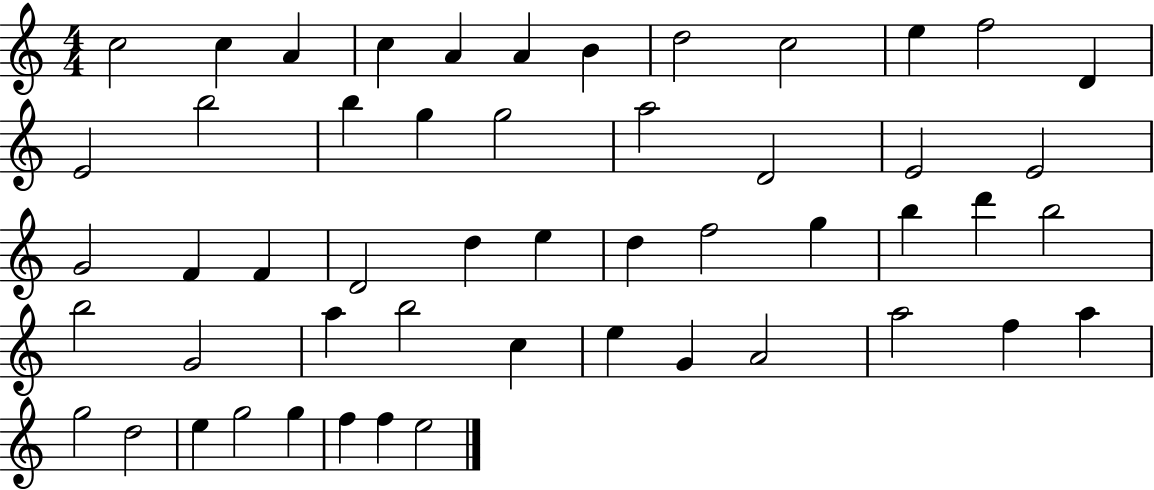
C5/h C5/q A4/q C5/q A4/q A4/q B4/q D5/h C5/h E5/q F5/h D4/q E4/h B5/h B5/q G5/q G5/h A5/h D4/h E4/h E4/h G4/h F4/q F4/q D4/h D5/q E5/q D5/q F5/h G5/q B5/q D6/q B5/h B5/h G4/h A5/q B5/h C5/q E5/q G4/q A4/h A5/h F5/q A5/q G5/h D5/h E5/q G5/h G5/q F5/q F5/q E5/h